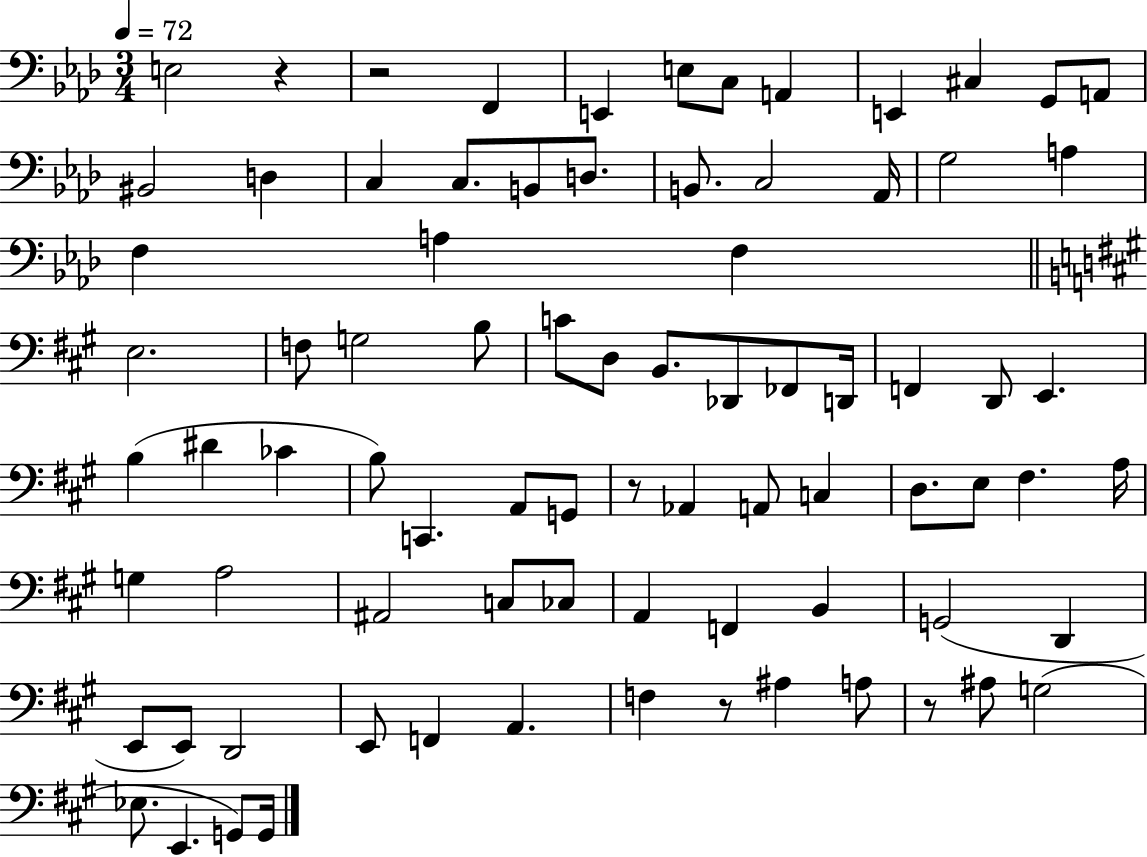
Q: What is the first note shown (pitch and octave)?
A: E3